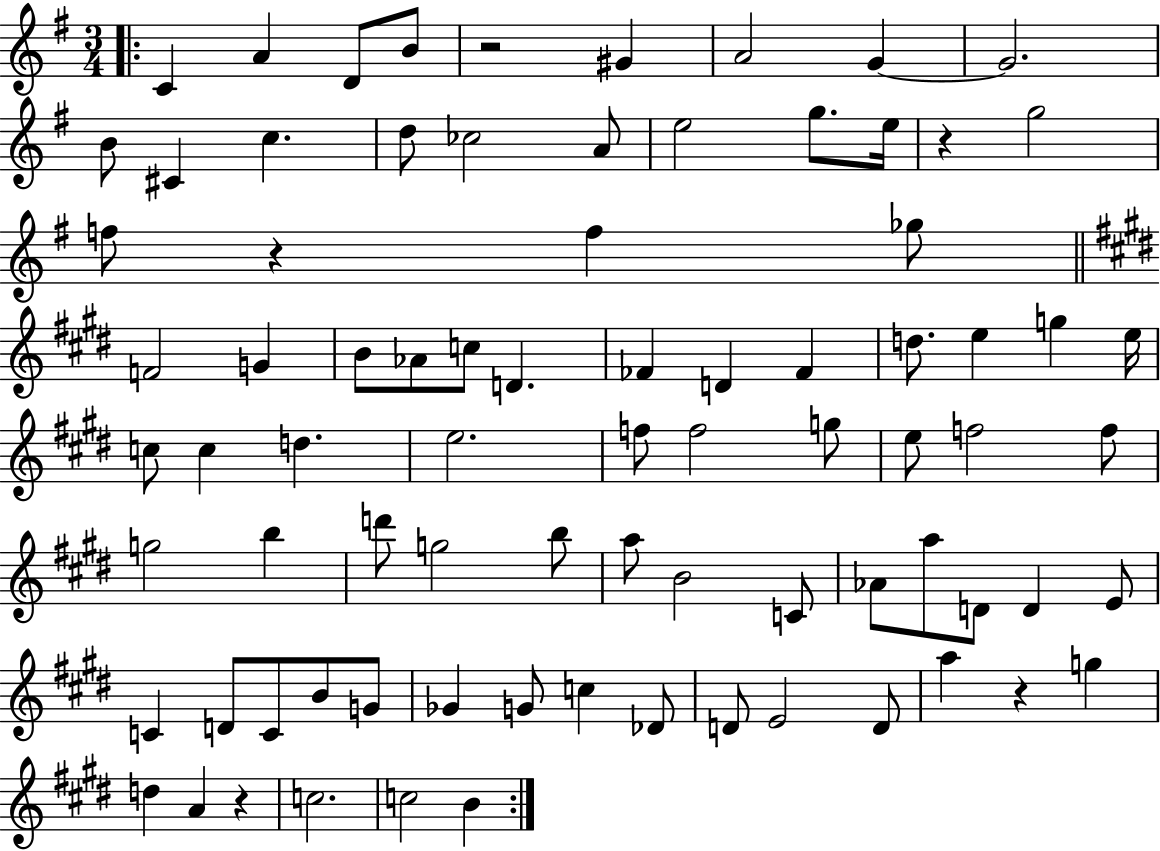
X:1
T:
M:3/4
L:1/8
K:G
|: C2 A2 D B | z4 ^G2 | A4 G2- | G6 |
B ^C2 =c3 | d _c4 A | e4 g3/2 e/2 | z2 g4 |
=f z2 =f2 _g ||
K:E
=F4 =G2 | B _A =c =D3 | _F2 =D2 _F2 | =d3/2 e2 =g2 e/2 |
=c =c2 =d3 | e6 | =f =f4 =g | e =f4 =f |
=g4 b2 | =d' =g4 b | a B4 =C | _A =a =D =D2 E |
=C2 =D =C B =G | _G2 =G =c2 _D | =D E4 =D | a2 z2 =g2 |
=d2 A2 z2 | =c6 | =c4 B2 :|